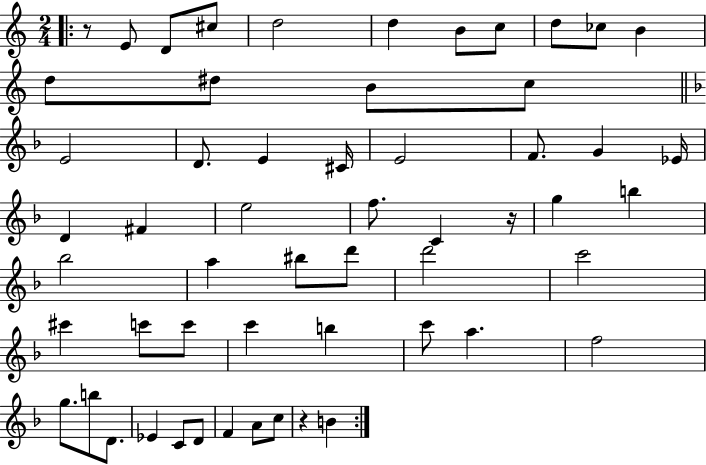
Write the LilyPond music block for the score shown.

{
  \clef treble
  \numericTimeSignature
  \time 2/4
  \key c \major
  \repeat volta 2 { \bar ".|:" r8 e'8 d'8 cis''8 | d''2 | d''4 b'8 c''8 | d''8 ces''8 b'4 | \break d''8 dis''8 b'8 c''8 | \bar "||" \break \key f \major e'2 | d'8. e'4 cis'16 | e'2 | f'8. g'4 ees'16 | \break d'4 fis'4 | e''2 | f''8. c'4 r16 | g''4 b''4 | \break bes''2 | a''4 bis''8 d'''8 | d'''2 | c'''2 | \break cis'''4 c'''8 c'''8 | c'''4 b''4 | c'''8 a''4. | f''2 | \break g''8. b''8 d'8. | ees'4 c'8 d'8 | f'4 a'8 c''8 | r4 b'4 | \break }
}